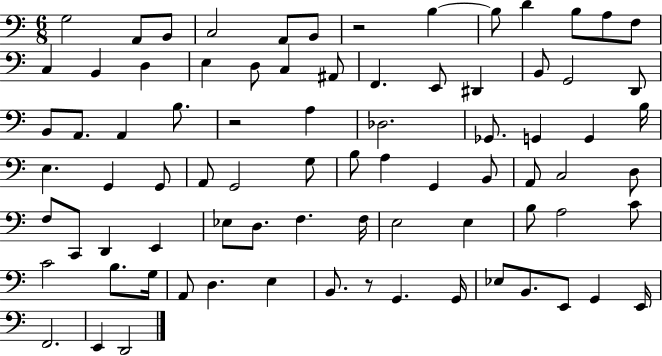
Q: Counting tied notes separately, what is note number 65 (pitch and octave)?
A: A2